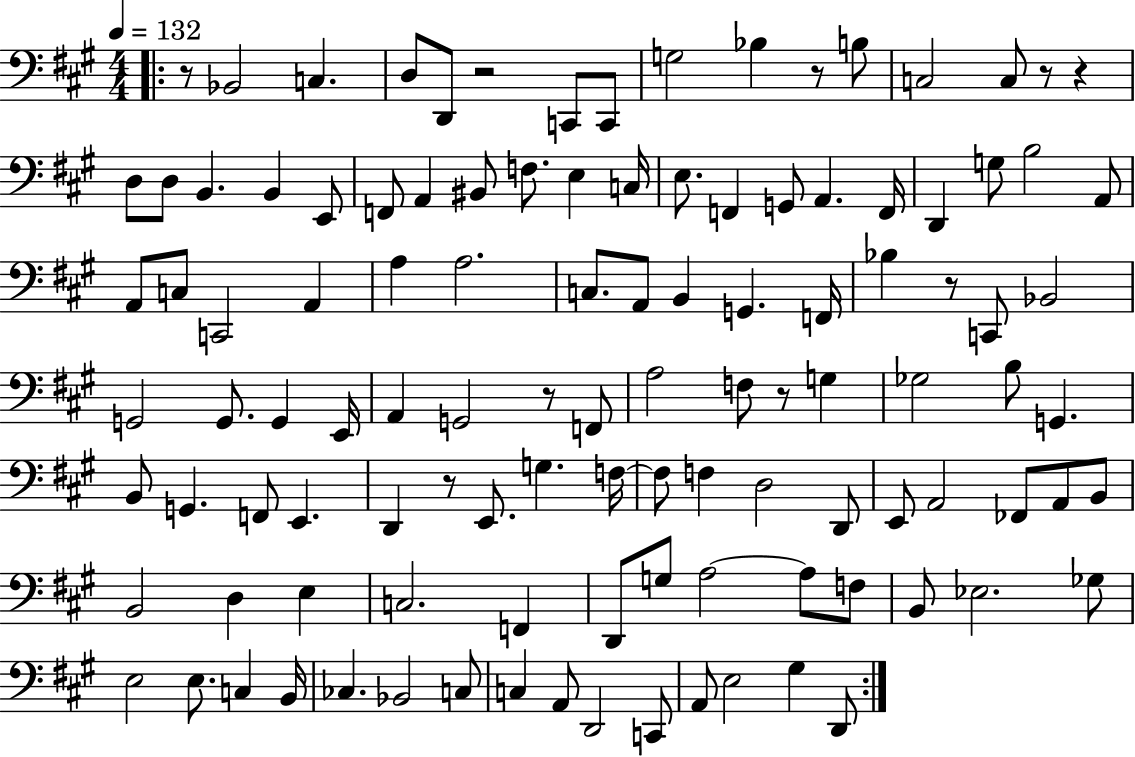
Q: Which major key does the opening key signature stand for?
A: A major